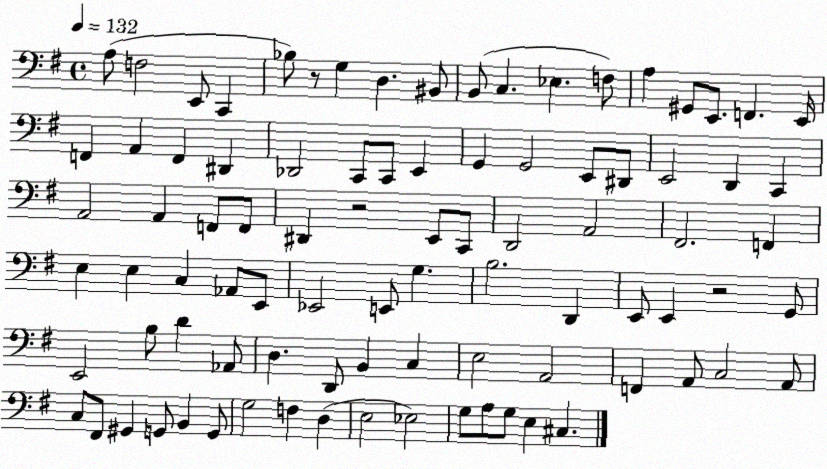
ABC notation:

X:1
T:
M:C
L:1/8
Q:1/4=132
K:G clef=bass
(A, =F,4 E,, C,,2 | _B,) z G,2 D,3 ^B,, | (B,, C,3 _E,3 =F,) | A,2 ^G,, E,,3/2 =F,,3 E,,/2 |
=F,,2 A,,2 =F,,2 ^D,,2 | _D,,4 C,, C,, E,,2 | G,,2 G,,4 E,, ^D,, | E,,4 D,,2 C,,2 |
A,,4 A,,2 =F,, =F,, | ^D,,2 z4 E,, C,, | D,,4 A,,4 | F,,6 =F,,2 |
E,2 E,2 C,2 _A,, E,, | _E,,4 =E,, G,3 | B,6 D,,2 | E,, E,,2 z4 G,, |
E,,4 B, D2 _A,, | D,3 D,, B,,2 C,2 | E,4 A,,4 | =F,,2 A,, C,4 A,, |
C, F,, ^G,,2 =G,, B,,2 =G,, | G,4 =F,2 (D,2 | E,4 _E,4) | G, A, G, E,2 ^C,3 |]